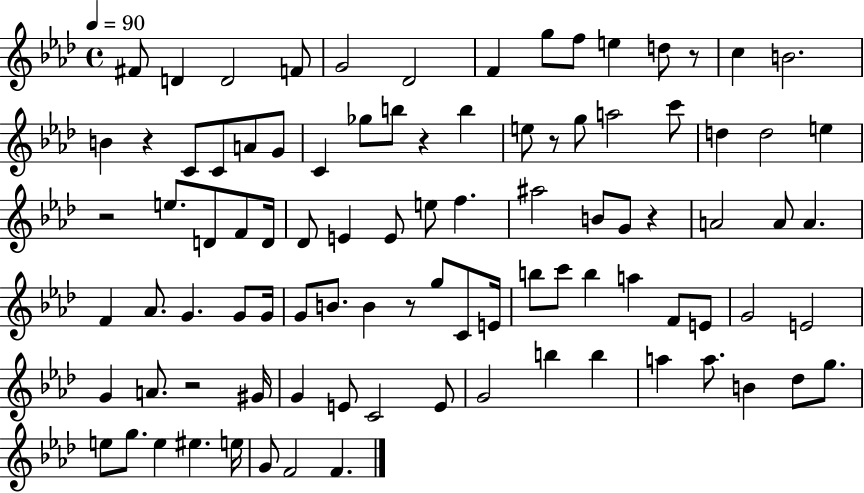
F#4/e D4/q D4/h F4/e G4/h Db4/h F4/q G5/e F5/e E5/q D5/e R/e C5/q B4/h. B4/q R/q C4/e C4/e A4/e G4/e C4/q Gb5/e B5/e R/q B5/q E5/e R/e G5/e A5/h C6/e D5/q D5/h E5/q R/h E5/e. D4/e F4/e D4/s Db4/e E4/q E4/e E5/e F5/q. A#5/h B4/e G4/e R/q A4/h A4/e A4/q. F4/q Ab4/e. G4/q. G4/e G4/s G4/e B4/e. B4/q R/e G5/e C4/e E4/s B5/e C6/e B5/q A5/q F4/e E4/e G4/h E4/h G4/q A4/e. R/h G#4/s G4/q E4/e C4/h E4/e G4/h B5/q B5/q A5/q A5/e. B4/q Db5/e G5/e. E5/e G5/e. E5/q E#5/q. E5/s G4/e F4/h F4/q.